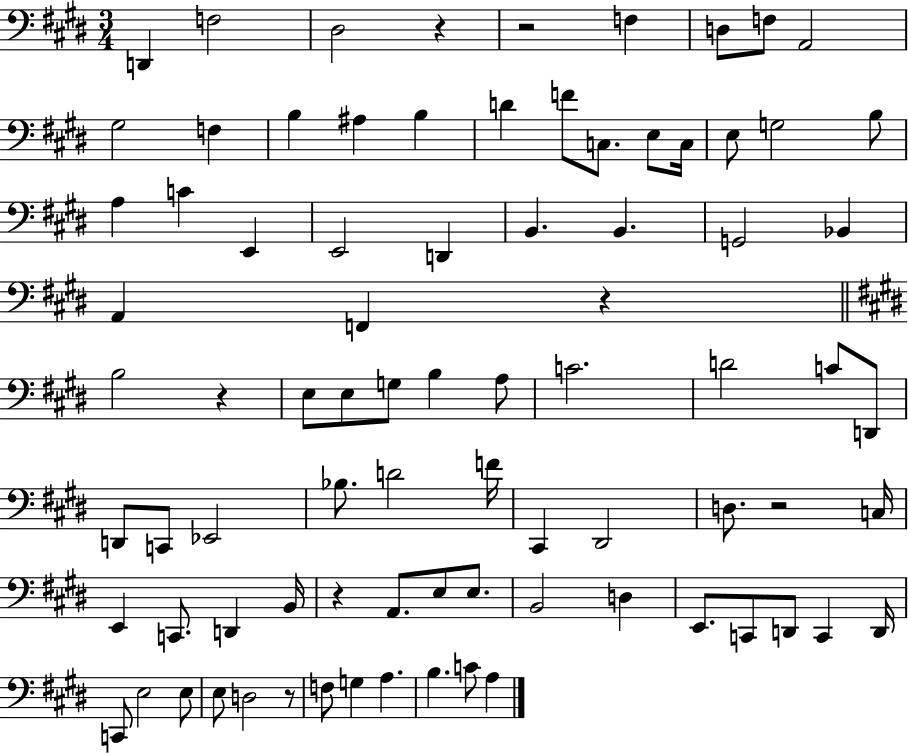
{
  \clef bass
  \numericTimeSignature
  \time 3/4
  \key e \major
  d,4 f2 | dis2 r4 | r2 f4 | d8 f8 a,2 | \break gis2 f4 | b4 ais4 b4 | d'4 f'8 c8. e8 c16 | e8 g2 b8 | \break a4 c'4 e,4 | e,2 d,4 | b,4. b,4. | g,2 bes,4 | \break a,4 f,4 r4 | \bar "||" \break \key e \major b2 r4 | e8 e8 g8 b4 a8 | c'2. | d'2 c'8 d,8 | \break d,8 c,8 ees,2 | bes8. d'2 f'16 | cis,4 dis,2 | d8. r2 c16 | \break e,4 c,8. d,4 b,16 | r4 a,8. e8 e8. | b,2 d4 | e,8. c,8 d,8 c,4 d,16 | \break c,8 e2 e8 | e8 d2 r8 | f8 g4 a4. | b4. c'8 a4 | \break \bar "|."
}